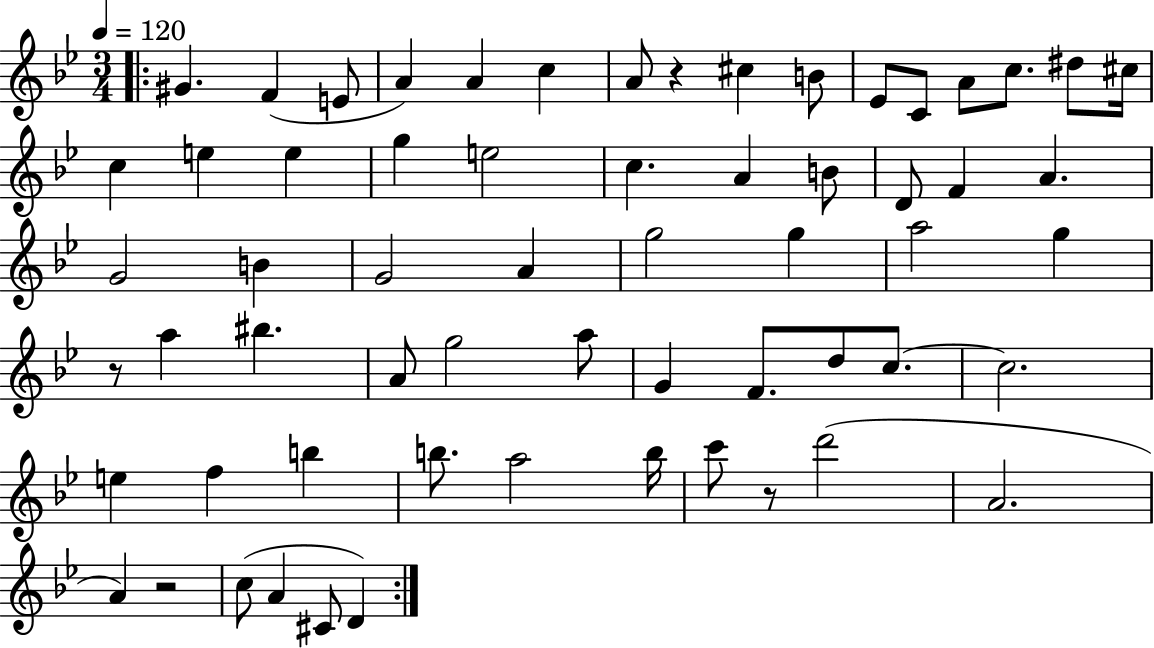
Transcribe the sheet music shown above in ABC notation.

X:1
T:
M:3/4
L:1/8
Q:1/4=120
K:Bb
|: ^G3 (F2 =E | A2) A2 c2 | A z2 ^c2 =B | E C A c3/2 ^d ^c/2 |
c2 =e2 =e2 | g2 =e4 | c3 A2 =B | D F2 A3 |
G4 =B2 | G4 A2 | g4 g2 | a4 g2 |
z a2 ^b3 | A g4 a | G2 F3/2 d c3/2- | c6 |
=e2 f2 =b2 | =b3/2 a4 =b/2 | c' z (d'4 | A6 |
A2) z4 | (c A2 ^C D2) :|